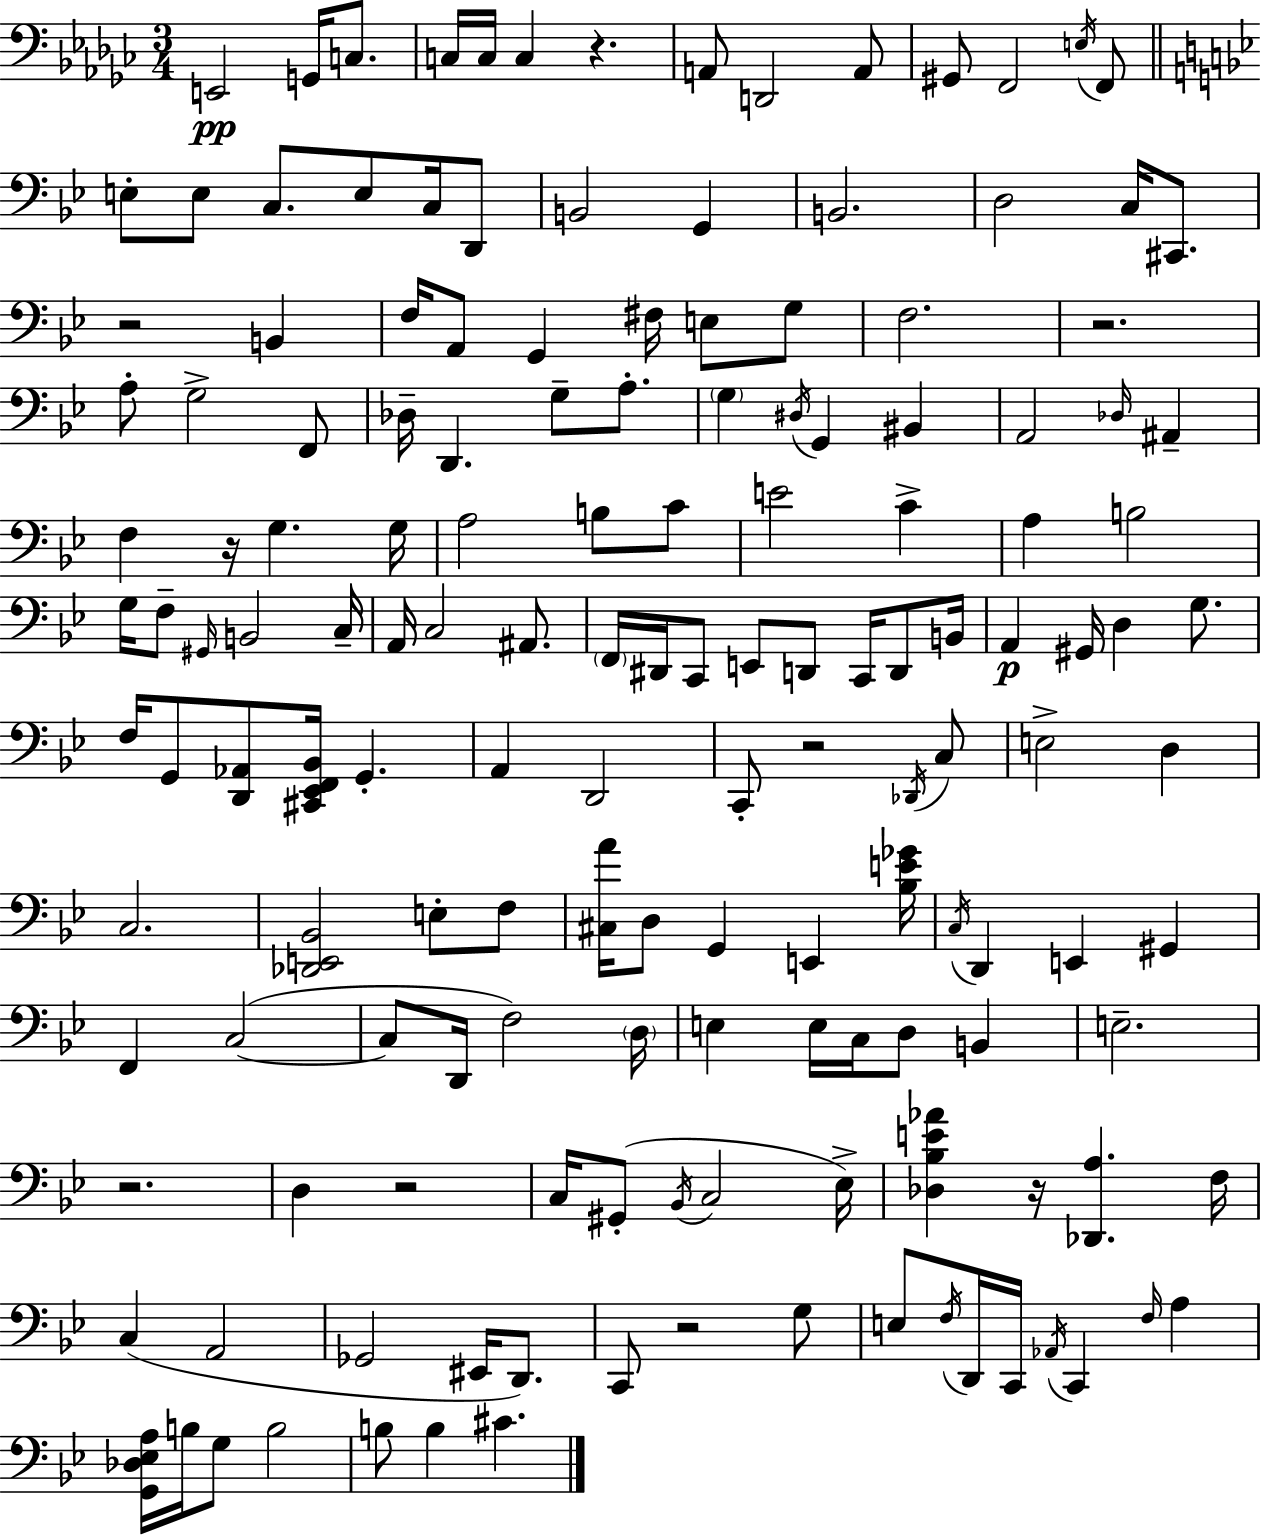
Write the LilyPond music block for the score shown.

{
  \clef bass
  \numericTimeSignature
  \time 3/4
  \key ees \minor
  e,2\pp g,16 c8. | c16 c16 c4 r4. | a,8 d,2 a,8 | gis,8 f,2 \acciaccatura { e16 } f,8 | \break \bar "||" \break \key bes \major e8-. e8 c8. e8 c16 d,8 | b,2 g,4 | b,2. | d2 c16 cis,8. | \break r2 b,4 | f16 a,8 g,4 fis16 e8 g8 | f2. | r2. | \break a8-. g2-> f,8 | des16-- d,4. g8-- a8.-. | \parenthesize g4 \acciaccatura { dis16 } g,4 bis,4 | a,2 \grace { des16 } ais,4-- | \break f4 r16 g4. g16 | a2 b8 c'8 | e'2 c'4-> | a4 b2 | \break g16 f8-- \grace { gis,16 } b,2 c16-- | a,16 c2 ais,8. | \parenthesize f,16 dis,16 c,8 e,8 d,8 c,16 d,8 b,16 | a,4\p gis,16 d4 g8. | \break f16 g,8 <d, aes,>8 <cis, ees, f, bes,>16 g,4.-. | a,4 d,2 | c,8-. r2 \acciaccatura { des,16 } c8 | e2-> d4 | \break c2. | <des, e, bes,>2 e8-. f8 | <cis a'>16 d8 g,4 e,4 <bes e' ges'>16 | \acciaccatura { c16 } d,4 e,4 gis,4 | \break f,4 c2~( | c8 d,16 f2) \parenthesize d16 | e4 e16 c16 d8 b,4 | e2.-- | \break r2. | d4 r2 | c16 gis,8-.( \acciaccatura { bes,16 } c2 ees16->) | <des bes e' aes'>4 r16 <des, a>4. f16 | \break c4( a,2 | ges,2 eis,16 d,8.) | c,8 r2 g8 | e8 \acciaccatura { f16 } d,16 c,16 \acciaccatura { aes,16 } c,4 \grace { f16 } a4 | \break <g, des ees a>16 b16 g8 b2 | b8 b4 cis'4. | \bar "|."
}